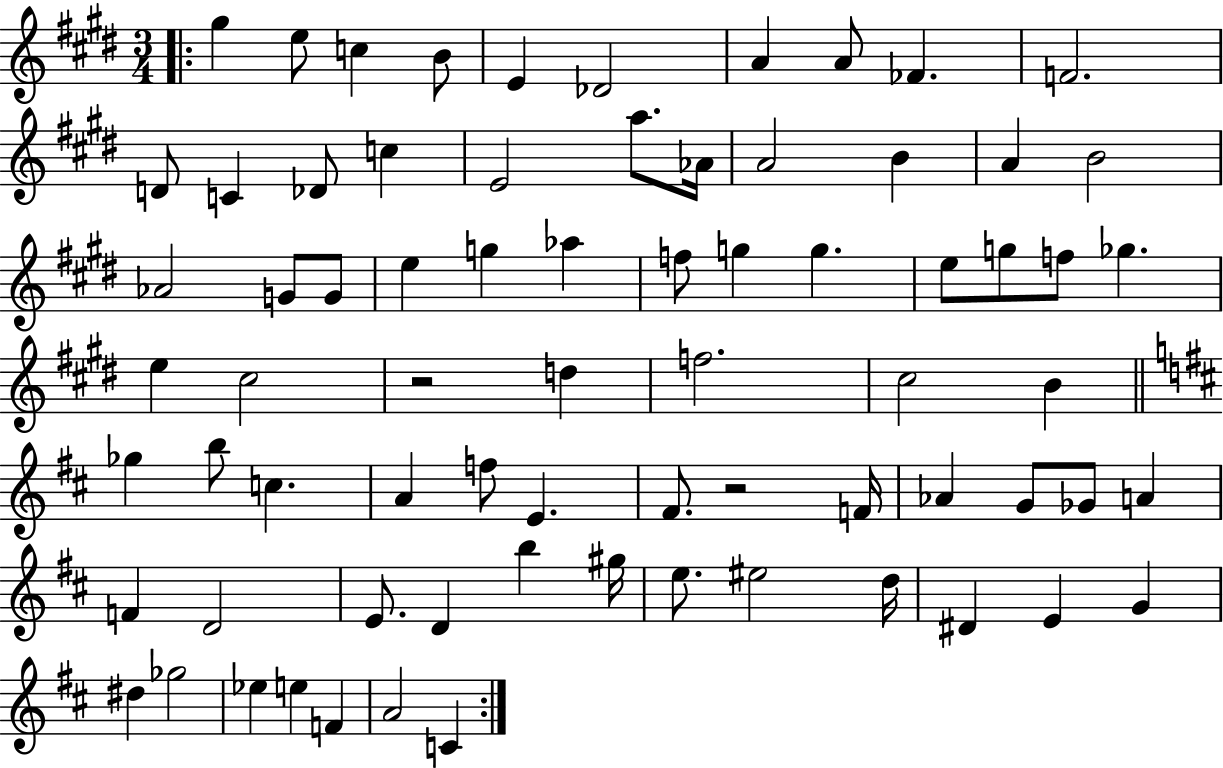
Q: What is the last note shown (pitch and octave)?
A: C4